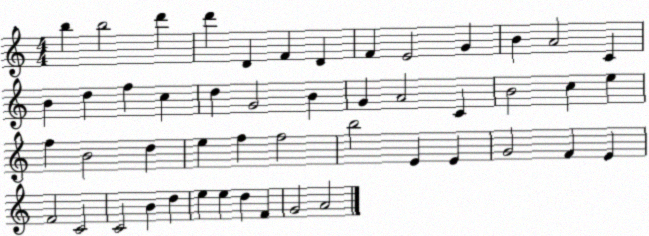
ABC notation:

X:1
T:
M:4/4
L:1/8
K:C
b2 b4 d'2 | d'2 D2 F2 D2 | F2 E4 G2 | B2 A4 C2 |
B2 d2 f2 c2 | d2 G4 B2 | G2 A4 C2 | B4 c2 e2 |
f2 B4 d2 | e2 f2 f4 | b4 E2 E2 | G4 F2 E2 |
F4 C4 | C4 B2 d2 | e2 e2 d2 F2 | G4 A4 |]